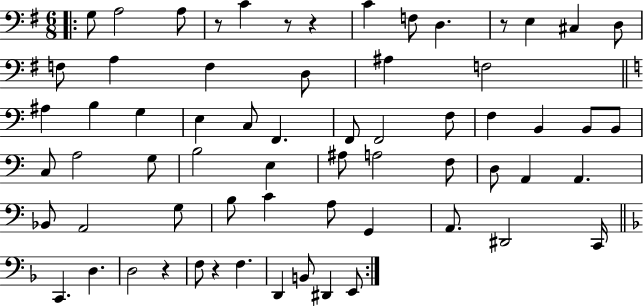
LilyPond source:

{
  \clef bass
  \numericTimeSignature
  \time 6/8
  \key g \major
  \repeat volta 2 { \bar ".|:" g8 a2 a8 | r8 c'4 r8 r4 | c'4 f8 d4. | r8 e4 cis4 d8 | \break f8 a4 f4 d8 | ais4 f2 | \bar "||" \break \key a \minor ais4 b4 g4 | e4 c8 f,4. | f,8 f,2 f8 | f4 b,4 b,8 b,8 | \break c8 a2 g8 | b2 e4 | ais8 a2 f8 | d8 a,4 a,4. | \break bes,8 a,2 g8 | b8 c'4 a8 g,4 | a,8. dis,2 c,16 | \bar "||" \break \key d \minor c,4. d4. | d2 r4 | f8 r4 f4. | d,4 b,8 dis,4 e,8 | \break }
}